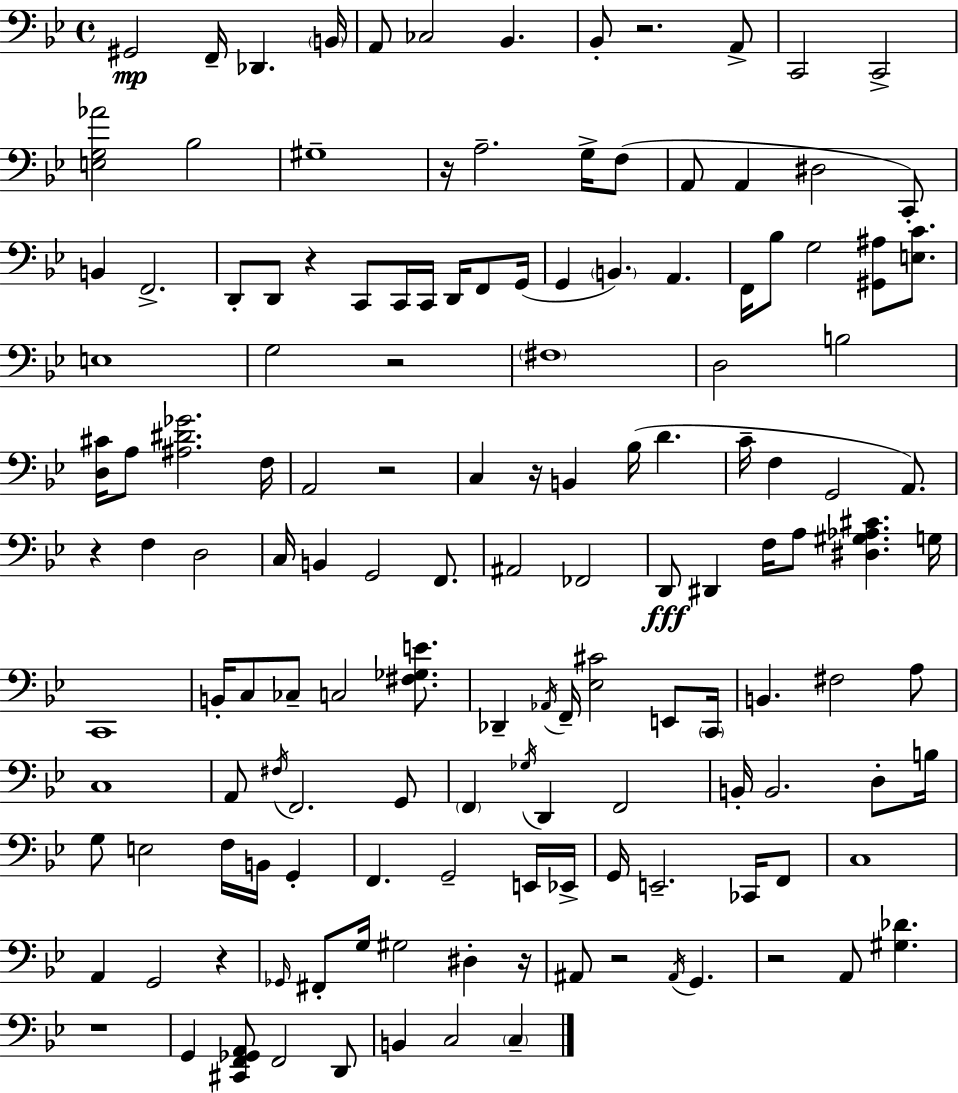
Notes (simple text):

G#2/h F2/s Db2/q. B2/s A2/e Cb3/h Bb2/q. Bb2/e R/h. A2/e C2/h C2/h [E3,G3,Ab4]/h Bb3/h G#3/w R/s A3/h. G3/s F3/e A2/e A2/q D#3/h C2/e B2/q F2/h. D2/e D2/e R/q C2/e C2/s C2/s D2/s F2/e G2/s G2/q B2/q. A2/q. F2/s Bb3/e G3/h [G#2,A#3]/e [E3,C4]/e. E3/w G3/h R/h F#3/w D3/h B3/h [D3,C#4]/s A3/e [A#3,D#4,Gb4]/h. F3/s A2/h R/h C3/q R/s B2/q Bb3/s D4/q. C4/s F3/q G2/h A2/e. R/q F3/q D3/h C3/s B2/q G2/h F2/e. A#2/h Fb2/h D2/e D#2/q F3/s A3/e [D#3,G#3,Ab3,C#4]/q. G3/s C2/w B2/s C3/e Cb3/e C3/h [F#3,Gb3,E4]/e. Db2/q {Ab2/s} F2/s [Eb3,C#4]/h E2/e C2/s B2/q. F#3/h A3/e C3/w A2/e {F#3/s} F2/h. G2/e F2/q {Gb3/s} D2/q F2/h B2/s B2/h. D3/e B3/s G3/e E3/h F3/s B2/s G2/q F2/q. G2/h E2/s Eb2/s G2/s E2/h. Cb2/s F2/e C3/w A2/q G2/h R/q {Gb2/s} F#2/e G3/s G#3/h D#3/q R/s A#2/e R/h {A#2/s} G2/q. R/h A2/e [G#3,Db4]/q. R/w G2/q [C#2,F2,Gb2,A2]/e F2/h D2/e B2/q C3/h C3/q